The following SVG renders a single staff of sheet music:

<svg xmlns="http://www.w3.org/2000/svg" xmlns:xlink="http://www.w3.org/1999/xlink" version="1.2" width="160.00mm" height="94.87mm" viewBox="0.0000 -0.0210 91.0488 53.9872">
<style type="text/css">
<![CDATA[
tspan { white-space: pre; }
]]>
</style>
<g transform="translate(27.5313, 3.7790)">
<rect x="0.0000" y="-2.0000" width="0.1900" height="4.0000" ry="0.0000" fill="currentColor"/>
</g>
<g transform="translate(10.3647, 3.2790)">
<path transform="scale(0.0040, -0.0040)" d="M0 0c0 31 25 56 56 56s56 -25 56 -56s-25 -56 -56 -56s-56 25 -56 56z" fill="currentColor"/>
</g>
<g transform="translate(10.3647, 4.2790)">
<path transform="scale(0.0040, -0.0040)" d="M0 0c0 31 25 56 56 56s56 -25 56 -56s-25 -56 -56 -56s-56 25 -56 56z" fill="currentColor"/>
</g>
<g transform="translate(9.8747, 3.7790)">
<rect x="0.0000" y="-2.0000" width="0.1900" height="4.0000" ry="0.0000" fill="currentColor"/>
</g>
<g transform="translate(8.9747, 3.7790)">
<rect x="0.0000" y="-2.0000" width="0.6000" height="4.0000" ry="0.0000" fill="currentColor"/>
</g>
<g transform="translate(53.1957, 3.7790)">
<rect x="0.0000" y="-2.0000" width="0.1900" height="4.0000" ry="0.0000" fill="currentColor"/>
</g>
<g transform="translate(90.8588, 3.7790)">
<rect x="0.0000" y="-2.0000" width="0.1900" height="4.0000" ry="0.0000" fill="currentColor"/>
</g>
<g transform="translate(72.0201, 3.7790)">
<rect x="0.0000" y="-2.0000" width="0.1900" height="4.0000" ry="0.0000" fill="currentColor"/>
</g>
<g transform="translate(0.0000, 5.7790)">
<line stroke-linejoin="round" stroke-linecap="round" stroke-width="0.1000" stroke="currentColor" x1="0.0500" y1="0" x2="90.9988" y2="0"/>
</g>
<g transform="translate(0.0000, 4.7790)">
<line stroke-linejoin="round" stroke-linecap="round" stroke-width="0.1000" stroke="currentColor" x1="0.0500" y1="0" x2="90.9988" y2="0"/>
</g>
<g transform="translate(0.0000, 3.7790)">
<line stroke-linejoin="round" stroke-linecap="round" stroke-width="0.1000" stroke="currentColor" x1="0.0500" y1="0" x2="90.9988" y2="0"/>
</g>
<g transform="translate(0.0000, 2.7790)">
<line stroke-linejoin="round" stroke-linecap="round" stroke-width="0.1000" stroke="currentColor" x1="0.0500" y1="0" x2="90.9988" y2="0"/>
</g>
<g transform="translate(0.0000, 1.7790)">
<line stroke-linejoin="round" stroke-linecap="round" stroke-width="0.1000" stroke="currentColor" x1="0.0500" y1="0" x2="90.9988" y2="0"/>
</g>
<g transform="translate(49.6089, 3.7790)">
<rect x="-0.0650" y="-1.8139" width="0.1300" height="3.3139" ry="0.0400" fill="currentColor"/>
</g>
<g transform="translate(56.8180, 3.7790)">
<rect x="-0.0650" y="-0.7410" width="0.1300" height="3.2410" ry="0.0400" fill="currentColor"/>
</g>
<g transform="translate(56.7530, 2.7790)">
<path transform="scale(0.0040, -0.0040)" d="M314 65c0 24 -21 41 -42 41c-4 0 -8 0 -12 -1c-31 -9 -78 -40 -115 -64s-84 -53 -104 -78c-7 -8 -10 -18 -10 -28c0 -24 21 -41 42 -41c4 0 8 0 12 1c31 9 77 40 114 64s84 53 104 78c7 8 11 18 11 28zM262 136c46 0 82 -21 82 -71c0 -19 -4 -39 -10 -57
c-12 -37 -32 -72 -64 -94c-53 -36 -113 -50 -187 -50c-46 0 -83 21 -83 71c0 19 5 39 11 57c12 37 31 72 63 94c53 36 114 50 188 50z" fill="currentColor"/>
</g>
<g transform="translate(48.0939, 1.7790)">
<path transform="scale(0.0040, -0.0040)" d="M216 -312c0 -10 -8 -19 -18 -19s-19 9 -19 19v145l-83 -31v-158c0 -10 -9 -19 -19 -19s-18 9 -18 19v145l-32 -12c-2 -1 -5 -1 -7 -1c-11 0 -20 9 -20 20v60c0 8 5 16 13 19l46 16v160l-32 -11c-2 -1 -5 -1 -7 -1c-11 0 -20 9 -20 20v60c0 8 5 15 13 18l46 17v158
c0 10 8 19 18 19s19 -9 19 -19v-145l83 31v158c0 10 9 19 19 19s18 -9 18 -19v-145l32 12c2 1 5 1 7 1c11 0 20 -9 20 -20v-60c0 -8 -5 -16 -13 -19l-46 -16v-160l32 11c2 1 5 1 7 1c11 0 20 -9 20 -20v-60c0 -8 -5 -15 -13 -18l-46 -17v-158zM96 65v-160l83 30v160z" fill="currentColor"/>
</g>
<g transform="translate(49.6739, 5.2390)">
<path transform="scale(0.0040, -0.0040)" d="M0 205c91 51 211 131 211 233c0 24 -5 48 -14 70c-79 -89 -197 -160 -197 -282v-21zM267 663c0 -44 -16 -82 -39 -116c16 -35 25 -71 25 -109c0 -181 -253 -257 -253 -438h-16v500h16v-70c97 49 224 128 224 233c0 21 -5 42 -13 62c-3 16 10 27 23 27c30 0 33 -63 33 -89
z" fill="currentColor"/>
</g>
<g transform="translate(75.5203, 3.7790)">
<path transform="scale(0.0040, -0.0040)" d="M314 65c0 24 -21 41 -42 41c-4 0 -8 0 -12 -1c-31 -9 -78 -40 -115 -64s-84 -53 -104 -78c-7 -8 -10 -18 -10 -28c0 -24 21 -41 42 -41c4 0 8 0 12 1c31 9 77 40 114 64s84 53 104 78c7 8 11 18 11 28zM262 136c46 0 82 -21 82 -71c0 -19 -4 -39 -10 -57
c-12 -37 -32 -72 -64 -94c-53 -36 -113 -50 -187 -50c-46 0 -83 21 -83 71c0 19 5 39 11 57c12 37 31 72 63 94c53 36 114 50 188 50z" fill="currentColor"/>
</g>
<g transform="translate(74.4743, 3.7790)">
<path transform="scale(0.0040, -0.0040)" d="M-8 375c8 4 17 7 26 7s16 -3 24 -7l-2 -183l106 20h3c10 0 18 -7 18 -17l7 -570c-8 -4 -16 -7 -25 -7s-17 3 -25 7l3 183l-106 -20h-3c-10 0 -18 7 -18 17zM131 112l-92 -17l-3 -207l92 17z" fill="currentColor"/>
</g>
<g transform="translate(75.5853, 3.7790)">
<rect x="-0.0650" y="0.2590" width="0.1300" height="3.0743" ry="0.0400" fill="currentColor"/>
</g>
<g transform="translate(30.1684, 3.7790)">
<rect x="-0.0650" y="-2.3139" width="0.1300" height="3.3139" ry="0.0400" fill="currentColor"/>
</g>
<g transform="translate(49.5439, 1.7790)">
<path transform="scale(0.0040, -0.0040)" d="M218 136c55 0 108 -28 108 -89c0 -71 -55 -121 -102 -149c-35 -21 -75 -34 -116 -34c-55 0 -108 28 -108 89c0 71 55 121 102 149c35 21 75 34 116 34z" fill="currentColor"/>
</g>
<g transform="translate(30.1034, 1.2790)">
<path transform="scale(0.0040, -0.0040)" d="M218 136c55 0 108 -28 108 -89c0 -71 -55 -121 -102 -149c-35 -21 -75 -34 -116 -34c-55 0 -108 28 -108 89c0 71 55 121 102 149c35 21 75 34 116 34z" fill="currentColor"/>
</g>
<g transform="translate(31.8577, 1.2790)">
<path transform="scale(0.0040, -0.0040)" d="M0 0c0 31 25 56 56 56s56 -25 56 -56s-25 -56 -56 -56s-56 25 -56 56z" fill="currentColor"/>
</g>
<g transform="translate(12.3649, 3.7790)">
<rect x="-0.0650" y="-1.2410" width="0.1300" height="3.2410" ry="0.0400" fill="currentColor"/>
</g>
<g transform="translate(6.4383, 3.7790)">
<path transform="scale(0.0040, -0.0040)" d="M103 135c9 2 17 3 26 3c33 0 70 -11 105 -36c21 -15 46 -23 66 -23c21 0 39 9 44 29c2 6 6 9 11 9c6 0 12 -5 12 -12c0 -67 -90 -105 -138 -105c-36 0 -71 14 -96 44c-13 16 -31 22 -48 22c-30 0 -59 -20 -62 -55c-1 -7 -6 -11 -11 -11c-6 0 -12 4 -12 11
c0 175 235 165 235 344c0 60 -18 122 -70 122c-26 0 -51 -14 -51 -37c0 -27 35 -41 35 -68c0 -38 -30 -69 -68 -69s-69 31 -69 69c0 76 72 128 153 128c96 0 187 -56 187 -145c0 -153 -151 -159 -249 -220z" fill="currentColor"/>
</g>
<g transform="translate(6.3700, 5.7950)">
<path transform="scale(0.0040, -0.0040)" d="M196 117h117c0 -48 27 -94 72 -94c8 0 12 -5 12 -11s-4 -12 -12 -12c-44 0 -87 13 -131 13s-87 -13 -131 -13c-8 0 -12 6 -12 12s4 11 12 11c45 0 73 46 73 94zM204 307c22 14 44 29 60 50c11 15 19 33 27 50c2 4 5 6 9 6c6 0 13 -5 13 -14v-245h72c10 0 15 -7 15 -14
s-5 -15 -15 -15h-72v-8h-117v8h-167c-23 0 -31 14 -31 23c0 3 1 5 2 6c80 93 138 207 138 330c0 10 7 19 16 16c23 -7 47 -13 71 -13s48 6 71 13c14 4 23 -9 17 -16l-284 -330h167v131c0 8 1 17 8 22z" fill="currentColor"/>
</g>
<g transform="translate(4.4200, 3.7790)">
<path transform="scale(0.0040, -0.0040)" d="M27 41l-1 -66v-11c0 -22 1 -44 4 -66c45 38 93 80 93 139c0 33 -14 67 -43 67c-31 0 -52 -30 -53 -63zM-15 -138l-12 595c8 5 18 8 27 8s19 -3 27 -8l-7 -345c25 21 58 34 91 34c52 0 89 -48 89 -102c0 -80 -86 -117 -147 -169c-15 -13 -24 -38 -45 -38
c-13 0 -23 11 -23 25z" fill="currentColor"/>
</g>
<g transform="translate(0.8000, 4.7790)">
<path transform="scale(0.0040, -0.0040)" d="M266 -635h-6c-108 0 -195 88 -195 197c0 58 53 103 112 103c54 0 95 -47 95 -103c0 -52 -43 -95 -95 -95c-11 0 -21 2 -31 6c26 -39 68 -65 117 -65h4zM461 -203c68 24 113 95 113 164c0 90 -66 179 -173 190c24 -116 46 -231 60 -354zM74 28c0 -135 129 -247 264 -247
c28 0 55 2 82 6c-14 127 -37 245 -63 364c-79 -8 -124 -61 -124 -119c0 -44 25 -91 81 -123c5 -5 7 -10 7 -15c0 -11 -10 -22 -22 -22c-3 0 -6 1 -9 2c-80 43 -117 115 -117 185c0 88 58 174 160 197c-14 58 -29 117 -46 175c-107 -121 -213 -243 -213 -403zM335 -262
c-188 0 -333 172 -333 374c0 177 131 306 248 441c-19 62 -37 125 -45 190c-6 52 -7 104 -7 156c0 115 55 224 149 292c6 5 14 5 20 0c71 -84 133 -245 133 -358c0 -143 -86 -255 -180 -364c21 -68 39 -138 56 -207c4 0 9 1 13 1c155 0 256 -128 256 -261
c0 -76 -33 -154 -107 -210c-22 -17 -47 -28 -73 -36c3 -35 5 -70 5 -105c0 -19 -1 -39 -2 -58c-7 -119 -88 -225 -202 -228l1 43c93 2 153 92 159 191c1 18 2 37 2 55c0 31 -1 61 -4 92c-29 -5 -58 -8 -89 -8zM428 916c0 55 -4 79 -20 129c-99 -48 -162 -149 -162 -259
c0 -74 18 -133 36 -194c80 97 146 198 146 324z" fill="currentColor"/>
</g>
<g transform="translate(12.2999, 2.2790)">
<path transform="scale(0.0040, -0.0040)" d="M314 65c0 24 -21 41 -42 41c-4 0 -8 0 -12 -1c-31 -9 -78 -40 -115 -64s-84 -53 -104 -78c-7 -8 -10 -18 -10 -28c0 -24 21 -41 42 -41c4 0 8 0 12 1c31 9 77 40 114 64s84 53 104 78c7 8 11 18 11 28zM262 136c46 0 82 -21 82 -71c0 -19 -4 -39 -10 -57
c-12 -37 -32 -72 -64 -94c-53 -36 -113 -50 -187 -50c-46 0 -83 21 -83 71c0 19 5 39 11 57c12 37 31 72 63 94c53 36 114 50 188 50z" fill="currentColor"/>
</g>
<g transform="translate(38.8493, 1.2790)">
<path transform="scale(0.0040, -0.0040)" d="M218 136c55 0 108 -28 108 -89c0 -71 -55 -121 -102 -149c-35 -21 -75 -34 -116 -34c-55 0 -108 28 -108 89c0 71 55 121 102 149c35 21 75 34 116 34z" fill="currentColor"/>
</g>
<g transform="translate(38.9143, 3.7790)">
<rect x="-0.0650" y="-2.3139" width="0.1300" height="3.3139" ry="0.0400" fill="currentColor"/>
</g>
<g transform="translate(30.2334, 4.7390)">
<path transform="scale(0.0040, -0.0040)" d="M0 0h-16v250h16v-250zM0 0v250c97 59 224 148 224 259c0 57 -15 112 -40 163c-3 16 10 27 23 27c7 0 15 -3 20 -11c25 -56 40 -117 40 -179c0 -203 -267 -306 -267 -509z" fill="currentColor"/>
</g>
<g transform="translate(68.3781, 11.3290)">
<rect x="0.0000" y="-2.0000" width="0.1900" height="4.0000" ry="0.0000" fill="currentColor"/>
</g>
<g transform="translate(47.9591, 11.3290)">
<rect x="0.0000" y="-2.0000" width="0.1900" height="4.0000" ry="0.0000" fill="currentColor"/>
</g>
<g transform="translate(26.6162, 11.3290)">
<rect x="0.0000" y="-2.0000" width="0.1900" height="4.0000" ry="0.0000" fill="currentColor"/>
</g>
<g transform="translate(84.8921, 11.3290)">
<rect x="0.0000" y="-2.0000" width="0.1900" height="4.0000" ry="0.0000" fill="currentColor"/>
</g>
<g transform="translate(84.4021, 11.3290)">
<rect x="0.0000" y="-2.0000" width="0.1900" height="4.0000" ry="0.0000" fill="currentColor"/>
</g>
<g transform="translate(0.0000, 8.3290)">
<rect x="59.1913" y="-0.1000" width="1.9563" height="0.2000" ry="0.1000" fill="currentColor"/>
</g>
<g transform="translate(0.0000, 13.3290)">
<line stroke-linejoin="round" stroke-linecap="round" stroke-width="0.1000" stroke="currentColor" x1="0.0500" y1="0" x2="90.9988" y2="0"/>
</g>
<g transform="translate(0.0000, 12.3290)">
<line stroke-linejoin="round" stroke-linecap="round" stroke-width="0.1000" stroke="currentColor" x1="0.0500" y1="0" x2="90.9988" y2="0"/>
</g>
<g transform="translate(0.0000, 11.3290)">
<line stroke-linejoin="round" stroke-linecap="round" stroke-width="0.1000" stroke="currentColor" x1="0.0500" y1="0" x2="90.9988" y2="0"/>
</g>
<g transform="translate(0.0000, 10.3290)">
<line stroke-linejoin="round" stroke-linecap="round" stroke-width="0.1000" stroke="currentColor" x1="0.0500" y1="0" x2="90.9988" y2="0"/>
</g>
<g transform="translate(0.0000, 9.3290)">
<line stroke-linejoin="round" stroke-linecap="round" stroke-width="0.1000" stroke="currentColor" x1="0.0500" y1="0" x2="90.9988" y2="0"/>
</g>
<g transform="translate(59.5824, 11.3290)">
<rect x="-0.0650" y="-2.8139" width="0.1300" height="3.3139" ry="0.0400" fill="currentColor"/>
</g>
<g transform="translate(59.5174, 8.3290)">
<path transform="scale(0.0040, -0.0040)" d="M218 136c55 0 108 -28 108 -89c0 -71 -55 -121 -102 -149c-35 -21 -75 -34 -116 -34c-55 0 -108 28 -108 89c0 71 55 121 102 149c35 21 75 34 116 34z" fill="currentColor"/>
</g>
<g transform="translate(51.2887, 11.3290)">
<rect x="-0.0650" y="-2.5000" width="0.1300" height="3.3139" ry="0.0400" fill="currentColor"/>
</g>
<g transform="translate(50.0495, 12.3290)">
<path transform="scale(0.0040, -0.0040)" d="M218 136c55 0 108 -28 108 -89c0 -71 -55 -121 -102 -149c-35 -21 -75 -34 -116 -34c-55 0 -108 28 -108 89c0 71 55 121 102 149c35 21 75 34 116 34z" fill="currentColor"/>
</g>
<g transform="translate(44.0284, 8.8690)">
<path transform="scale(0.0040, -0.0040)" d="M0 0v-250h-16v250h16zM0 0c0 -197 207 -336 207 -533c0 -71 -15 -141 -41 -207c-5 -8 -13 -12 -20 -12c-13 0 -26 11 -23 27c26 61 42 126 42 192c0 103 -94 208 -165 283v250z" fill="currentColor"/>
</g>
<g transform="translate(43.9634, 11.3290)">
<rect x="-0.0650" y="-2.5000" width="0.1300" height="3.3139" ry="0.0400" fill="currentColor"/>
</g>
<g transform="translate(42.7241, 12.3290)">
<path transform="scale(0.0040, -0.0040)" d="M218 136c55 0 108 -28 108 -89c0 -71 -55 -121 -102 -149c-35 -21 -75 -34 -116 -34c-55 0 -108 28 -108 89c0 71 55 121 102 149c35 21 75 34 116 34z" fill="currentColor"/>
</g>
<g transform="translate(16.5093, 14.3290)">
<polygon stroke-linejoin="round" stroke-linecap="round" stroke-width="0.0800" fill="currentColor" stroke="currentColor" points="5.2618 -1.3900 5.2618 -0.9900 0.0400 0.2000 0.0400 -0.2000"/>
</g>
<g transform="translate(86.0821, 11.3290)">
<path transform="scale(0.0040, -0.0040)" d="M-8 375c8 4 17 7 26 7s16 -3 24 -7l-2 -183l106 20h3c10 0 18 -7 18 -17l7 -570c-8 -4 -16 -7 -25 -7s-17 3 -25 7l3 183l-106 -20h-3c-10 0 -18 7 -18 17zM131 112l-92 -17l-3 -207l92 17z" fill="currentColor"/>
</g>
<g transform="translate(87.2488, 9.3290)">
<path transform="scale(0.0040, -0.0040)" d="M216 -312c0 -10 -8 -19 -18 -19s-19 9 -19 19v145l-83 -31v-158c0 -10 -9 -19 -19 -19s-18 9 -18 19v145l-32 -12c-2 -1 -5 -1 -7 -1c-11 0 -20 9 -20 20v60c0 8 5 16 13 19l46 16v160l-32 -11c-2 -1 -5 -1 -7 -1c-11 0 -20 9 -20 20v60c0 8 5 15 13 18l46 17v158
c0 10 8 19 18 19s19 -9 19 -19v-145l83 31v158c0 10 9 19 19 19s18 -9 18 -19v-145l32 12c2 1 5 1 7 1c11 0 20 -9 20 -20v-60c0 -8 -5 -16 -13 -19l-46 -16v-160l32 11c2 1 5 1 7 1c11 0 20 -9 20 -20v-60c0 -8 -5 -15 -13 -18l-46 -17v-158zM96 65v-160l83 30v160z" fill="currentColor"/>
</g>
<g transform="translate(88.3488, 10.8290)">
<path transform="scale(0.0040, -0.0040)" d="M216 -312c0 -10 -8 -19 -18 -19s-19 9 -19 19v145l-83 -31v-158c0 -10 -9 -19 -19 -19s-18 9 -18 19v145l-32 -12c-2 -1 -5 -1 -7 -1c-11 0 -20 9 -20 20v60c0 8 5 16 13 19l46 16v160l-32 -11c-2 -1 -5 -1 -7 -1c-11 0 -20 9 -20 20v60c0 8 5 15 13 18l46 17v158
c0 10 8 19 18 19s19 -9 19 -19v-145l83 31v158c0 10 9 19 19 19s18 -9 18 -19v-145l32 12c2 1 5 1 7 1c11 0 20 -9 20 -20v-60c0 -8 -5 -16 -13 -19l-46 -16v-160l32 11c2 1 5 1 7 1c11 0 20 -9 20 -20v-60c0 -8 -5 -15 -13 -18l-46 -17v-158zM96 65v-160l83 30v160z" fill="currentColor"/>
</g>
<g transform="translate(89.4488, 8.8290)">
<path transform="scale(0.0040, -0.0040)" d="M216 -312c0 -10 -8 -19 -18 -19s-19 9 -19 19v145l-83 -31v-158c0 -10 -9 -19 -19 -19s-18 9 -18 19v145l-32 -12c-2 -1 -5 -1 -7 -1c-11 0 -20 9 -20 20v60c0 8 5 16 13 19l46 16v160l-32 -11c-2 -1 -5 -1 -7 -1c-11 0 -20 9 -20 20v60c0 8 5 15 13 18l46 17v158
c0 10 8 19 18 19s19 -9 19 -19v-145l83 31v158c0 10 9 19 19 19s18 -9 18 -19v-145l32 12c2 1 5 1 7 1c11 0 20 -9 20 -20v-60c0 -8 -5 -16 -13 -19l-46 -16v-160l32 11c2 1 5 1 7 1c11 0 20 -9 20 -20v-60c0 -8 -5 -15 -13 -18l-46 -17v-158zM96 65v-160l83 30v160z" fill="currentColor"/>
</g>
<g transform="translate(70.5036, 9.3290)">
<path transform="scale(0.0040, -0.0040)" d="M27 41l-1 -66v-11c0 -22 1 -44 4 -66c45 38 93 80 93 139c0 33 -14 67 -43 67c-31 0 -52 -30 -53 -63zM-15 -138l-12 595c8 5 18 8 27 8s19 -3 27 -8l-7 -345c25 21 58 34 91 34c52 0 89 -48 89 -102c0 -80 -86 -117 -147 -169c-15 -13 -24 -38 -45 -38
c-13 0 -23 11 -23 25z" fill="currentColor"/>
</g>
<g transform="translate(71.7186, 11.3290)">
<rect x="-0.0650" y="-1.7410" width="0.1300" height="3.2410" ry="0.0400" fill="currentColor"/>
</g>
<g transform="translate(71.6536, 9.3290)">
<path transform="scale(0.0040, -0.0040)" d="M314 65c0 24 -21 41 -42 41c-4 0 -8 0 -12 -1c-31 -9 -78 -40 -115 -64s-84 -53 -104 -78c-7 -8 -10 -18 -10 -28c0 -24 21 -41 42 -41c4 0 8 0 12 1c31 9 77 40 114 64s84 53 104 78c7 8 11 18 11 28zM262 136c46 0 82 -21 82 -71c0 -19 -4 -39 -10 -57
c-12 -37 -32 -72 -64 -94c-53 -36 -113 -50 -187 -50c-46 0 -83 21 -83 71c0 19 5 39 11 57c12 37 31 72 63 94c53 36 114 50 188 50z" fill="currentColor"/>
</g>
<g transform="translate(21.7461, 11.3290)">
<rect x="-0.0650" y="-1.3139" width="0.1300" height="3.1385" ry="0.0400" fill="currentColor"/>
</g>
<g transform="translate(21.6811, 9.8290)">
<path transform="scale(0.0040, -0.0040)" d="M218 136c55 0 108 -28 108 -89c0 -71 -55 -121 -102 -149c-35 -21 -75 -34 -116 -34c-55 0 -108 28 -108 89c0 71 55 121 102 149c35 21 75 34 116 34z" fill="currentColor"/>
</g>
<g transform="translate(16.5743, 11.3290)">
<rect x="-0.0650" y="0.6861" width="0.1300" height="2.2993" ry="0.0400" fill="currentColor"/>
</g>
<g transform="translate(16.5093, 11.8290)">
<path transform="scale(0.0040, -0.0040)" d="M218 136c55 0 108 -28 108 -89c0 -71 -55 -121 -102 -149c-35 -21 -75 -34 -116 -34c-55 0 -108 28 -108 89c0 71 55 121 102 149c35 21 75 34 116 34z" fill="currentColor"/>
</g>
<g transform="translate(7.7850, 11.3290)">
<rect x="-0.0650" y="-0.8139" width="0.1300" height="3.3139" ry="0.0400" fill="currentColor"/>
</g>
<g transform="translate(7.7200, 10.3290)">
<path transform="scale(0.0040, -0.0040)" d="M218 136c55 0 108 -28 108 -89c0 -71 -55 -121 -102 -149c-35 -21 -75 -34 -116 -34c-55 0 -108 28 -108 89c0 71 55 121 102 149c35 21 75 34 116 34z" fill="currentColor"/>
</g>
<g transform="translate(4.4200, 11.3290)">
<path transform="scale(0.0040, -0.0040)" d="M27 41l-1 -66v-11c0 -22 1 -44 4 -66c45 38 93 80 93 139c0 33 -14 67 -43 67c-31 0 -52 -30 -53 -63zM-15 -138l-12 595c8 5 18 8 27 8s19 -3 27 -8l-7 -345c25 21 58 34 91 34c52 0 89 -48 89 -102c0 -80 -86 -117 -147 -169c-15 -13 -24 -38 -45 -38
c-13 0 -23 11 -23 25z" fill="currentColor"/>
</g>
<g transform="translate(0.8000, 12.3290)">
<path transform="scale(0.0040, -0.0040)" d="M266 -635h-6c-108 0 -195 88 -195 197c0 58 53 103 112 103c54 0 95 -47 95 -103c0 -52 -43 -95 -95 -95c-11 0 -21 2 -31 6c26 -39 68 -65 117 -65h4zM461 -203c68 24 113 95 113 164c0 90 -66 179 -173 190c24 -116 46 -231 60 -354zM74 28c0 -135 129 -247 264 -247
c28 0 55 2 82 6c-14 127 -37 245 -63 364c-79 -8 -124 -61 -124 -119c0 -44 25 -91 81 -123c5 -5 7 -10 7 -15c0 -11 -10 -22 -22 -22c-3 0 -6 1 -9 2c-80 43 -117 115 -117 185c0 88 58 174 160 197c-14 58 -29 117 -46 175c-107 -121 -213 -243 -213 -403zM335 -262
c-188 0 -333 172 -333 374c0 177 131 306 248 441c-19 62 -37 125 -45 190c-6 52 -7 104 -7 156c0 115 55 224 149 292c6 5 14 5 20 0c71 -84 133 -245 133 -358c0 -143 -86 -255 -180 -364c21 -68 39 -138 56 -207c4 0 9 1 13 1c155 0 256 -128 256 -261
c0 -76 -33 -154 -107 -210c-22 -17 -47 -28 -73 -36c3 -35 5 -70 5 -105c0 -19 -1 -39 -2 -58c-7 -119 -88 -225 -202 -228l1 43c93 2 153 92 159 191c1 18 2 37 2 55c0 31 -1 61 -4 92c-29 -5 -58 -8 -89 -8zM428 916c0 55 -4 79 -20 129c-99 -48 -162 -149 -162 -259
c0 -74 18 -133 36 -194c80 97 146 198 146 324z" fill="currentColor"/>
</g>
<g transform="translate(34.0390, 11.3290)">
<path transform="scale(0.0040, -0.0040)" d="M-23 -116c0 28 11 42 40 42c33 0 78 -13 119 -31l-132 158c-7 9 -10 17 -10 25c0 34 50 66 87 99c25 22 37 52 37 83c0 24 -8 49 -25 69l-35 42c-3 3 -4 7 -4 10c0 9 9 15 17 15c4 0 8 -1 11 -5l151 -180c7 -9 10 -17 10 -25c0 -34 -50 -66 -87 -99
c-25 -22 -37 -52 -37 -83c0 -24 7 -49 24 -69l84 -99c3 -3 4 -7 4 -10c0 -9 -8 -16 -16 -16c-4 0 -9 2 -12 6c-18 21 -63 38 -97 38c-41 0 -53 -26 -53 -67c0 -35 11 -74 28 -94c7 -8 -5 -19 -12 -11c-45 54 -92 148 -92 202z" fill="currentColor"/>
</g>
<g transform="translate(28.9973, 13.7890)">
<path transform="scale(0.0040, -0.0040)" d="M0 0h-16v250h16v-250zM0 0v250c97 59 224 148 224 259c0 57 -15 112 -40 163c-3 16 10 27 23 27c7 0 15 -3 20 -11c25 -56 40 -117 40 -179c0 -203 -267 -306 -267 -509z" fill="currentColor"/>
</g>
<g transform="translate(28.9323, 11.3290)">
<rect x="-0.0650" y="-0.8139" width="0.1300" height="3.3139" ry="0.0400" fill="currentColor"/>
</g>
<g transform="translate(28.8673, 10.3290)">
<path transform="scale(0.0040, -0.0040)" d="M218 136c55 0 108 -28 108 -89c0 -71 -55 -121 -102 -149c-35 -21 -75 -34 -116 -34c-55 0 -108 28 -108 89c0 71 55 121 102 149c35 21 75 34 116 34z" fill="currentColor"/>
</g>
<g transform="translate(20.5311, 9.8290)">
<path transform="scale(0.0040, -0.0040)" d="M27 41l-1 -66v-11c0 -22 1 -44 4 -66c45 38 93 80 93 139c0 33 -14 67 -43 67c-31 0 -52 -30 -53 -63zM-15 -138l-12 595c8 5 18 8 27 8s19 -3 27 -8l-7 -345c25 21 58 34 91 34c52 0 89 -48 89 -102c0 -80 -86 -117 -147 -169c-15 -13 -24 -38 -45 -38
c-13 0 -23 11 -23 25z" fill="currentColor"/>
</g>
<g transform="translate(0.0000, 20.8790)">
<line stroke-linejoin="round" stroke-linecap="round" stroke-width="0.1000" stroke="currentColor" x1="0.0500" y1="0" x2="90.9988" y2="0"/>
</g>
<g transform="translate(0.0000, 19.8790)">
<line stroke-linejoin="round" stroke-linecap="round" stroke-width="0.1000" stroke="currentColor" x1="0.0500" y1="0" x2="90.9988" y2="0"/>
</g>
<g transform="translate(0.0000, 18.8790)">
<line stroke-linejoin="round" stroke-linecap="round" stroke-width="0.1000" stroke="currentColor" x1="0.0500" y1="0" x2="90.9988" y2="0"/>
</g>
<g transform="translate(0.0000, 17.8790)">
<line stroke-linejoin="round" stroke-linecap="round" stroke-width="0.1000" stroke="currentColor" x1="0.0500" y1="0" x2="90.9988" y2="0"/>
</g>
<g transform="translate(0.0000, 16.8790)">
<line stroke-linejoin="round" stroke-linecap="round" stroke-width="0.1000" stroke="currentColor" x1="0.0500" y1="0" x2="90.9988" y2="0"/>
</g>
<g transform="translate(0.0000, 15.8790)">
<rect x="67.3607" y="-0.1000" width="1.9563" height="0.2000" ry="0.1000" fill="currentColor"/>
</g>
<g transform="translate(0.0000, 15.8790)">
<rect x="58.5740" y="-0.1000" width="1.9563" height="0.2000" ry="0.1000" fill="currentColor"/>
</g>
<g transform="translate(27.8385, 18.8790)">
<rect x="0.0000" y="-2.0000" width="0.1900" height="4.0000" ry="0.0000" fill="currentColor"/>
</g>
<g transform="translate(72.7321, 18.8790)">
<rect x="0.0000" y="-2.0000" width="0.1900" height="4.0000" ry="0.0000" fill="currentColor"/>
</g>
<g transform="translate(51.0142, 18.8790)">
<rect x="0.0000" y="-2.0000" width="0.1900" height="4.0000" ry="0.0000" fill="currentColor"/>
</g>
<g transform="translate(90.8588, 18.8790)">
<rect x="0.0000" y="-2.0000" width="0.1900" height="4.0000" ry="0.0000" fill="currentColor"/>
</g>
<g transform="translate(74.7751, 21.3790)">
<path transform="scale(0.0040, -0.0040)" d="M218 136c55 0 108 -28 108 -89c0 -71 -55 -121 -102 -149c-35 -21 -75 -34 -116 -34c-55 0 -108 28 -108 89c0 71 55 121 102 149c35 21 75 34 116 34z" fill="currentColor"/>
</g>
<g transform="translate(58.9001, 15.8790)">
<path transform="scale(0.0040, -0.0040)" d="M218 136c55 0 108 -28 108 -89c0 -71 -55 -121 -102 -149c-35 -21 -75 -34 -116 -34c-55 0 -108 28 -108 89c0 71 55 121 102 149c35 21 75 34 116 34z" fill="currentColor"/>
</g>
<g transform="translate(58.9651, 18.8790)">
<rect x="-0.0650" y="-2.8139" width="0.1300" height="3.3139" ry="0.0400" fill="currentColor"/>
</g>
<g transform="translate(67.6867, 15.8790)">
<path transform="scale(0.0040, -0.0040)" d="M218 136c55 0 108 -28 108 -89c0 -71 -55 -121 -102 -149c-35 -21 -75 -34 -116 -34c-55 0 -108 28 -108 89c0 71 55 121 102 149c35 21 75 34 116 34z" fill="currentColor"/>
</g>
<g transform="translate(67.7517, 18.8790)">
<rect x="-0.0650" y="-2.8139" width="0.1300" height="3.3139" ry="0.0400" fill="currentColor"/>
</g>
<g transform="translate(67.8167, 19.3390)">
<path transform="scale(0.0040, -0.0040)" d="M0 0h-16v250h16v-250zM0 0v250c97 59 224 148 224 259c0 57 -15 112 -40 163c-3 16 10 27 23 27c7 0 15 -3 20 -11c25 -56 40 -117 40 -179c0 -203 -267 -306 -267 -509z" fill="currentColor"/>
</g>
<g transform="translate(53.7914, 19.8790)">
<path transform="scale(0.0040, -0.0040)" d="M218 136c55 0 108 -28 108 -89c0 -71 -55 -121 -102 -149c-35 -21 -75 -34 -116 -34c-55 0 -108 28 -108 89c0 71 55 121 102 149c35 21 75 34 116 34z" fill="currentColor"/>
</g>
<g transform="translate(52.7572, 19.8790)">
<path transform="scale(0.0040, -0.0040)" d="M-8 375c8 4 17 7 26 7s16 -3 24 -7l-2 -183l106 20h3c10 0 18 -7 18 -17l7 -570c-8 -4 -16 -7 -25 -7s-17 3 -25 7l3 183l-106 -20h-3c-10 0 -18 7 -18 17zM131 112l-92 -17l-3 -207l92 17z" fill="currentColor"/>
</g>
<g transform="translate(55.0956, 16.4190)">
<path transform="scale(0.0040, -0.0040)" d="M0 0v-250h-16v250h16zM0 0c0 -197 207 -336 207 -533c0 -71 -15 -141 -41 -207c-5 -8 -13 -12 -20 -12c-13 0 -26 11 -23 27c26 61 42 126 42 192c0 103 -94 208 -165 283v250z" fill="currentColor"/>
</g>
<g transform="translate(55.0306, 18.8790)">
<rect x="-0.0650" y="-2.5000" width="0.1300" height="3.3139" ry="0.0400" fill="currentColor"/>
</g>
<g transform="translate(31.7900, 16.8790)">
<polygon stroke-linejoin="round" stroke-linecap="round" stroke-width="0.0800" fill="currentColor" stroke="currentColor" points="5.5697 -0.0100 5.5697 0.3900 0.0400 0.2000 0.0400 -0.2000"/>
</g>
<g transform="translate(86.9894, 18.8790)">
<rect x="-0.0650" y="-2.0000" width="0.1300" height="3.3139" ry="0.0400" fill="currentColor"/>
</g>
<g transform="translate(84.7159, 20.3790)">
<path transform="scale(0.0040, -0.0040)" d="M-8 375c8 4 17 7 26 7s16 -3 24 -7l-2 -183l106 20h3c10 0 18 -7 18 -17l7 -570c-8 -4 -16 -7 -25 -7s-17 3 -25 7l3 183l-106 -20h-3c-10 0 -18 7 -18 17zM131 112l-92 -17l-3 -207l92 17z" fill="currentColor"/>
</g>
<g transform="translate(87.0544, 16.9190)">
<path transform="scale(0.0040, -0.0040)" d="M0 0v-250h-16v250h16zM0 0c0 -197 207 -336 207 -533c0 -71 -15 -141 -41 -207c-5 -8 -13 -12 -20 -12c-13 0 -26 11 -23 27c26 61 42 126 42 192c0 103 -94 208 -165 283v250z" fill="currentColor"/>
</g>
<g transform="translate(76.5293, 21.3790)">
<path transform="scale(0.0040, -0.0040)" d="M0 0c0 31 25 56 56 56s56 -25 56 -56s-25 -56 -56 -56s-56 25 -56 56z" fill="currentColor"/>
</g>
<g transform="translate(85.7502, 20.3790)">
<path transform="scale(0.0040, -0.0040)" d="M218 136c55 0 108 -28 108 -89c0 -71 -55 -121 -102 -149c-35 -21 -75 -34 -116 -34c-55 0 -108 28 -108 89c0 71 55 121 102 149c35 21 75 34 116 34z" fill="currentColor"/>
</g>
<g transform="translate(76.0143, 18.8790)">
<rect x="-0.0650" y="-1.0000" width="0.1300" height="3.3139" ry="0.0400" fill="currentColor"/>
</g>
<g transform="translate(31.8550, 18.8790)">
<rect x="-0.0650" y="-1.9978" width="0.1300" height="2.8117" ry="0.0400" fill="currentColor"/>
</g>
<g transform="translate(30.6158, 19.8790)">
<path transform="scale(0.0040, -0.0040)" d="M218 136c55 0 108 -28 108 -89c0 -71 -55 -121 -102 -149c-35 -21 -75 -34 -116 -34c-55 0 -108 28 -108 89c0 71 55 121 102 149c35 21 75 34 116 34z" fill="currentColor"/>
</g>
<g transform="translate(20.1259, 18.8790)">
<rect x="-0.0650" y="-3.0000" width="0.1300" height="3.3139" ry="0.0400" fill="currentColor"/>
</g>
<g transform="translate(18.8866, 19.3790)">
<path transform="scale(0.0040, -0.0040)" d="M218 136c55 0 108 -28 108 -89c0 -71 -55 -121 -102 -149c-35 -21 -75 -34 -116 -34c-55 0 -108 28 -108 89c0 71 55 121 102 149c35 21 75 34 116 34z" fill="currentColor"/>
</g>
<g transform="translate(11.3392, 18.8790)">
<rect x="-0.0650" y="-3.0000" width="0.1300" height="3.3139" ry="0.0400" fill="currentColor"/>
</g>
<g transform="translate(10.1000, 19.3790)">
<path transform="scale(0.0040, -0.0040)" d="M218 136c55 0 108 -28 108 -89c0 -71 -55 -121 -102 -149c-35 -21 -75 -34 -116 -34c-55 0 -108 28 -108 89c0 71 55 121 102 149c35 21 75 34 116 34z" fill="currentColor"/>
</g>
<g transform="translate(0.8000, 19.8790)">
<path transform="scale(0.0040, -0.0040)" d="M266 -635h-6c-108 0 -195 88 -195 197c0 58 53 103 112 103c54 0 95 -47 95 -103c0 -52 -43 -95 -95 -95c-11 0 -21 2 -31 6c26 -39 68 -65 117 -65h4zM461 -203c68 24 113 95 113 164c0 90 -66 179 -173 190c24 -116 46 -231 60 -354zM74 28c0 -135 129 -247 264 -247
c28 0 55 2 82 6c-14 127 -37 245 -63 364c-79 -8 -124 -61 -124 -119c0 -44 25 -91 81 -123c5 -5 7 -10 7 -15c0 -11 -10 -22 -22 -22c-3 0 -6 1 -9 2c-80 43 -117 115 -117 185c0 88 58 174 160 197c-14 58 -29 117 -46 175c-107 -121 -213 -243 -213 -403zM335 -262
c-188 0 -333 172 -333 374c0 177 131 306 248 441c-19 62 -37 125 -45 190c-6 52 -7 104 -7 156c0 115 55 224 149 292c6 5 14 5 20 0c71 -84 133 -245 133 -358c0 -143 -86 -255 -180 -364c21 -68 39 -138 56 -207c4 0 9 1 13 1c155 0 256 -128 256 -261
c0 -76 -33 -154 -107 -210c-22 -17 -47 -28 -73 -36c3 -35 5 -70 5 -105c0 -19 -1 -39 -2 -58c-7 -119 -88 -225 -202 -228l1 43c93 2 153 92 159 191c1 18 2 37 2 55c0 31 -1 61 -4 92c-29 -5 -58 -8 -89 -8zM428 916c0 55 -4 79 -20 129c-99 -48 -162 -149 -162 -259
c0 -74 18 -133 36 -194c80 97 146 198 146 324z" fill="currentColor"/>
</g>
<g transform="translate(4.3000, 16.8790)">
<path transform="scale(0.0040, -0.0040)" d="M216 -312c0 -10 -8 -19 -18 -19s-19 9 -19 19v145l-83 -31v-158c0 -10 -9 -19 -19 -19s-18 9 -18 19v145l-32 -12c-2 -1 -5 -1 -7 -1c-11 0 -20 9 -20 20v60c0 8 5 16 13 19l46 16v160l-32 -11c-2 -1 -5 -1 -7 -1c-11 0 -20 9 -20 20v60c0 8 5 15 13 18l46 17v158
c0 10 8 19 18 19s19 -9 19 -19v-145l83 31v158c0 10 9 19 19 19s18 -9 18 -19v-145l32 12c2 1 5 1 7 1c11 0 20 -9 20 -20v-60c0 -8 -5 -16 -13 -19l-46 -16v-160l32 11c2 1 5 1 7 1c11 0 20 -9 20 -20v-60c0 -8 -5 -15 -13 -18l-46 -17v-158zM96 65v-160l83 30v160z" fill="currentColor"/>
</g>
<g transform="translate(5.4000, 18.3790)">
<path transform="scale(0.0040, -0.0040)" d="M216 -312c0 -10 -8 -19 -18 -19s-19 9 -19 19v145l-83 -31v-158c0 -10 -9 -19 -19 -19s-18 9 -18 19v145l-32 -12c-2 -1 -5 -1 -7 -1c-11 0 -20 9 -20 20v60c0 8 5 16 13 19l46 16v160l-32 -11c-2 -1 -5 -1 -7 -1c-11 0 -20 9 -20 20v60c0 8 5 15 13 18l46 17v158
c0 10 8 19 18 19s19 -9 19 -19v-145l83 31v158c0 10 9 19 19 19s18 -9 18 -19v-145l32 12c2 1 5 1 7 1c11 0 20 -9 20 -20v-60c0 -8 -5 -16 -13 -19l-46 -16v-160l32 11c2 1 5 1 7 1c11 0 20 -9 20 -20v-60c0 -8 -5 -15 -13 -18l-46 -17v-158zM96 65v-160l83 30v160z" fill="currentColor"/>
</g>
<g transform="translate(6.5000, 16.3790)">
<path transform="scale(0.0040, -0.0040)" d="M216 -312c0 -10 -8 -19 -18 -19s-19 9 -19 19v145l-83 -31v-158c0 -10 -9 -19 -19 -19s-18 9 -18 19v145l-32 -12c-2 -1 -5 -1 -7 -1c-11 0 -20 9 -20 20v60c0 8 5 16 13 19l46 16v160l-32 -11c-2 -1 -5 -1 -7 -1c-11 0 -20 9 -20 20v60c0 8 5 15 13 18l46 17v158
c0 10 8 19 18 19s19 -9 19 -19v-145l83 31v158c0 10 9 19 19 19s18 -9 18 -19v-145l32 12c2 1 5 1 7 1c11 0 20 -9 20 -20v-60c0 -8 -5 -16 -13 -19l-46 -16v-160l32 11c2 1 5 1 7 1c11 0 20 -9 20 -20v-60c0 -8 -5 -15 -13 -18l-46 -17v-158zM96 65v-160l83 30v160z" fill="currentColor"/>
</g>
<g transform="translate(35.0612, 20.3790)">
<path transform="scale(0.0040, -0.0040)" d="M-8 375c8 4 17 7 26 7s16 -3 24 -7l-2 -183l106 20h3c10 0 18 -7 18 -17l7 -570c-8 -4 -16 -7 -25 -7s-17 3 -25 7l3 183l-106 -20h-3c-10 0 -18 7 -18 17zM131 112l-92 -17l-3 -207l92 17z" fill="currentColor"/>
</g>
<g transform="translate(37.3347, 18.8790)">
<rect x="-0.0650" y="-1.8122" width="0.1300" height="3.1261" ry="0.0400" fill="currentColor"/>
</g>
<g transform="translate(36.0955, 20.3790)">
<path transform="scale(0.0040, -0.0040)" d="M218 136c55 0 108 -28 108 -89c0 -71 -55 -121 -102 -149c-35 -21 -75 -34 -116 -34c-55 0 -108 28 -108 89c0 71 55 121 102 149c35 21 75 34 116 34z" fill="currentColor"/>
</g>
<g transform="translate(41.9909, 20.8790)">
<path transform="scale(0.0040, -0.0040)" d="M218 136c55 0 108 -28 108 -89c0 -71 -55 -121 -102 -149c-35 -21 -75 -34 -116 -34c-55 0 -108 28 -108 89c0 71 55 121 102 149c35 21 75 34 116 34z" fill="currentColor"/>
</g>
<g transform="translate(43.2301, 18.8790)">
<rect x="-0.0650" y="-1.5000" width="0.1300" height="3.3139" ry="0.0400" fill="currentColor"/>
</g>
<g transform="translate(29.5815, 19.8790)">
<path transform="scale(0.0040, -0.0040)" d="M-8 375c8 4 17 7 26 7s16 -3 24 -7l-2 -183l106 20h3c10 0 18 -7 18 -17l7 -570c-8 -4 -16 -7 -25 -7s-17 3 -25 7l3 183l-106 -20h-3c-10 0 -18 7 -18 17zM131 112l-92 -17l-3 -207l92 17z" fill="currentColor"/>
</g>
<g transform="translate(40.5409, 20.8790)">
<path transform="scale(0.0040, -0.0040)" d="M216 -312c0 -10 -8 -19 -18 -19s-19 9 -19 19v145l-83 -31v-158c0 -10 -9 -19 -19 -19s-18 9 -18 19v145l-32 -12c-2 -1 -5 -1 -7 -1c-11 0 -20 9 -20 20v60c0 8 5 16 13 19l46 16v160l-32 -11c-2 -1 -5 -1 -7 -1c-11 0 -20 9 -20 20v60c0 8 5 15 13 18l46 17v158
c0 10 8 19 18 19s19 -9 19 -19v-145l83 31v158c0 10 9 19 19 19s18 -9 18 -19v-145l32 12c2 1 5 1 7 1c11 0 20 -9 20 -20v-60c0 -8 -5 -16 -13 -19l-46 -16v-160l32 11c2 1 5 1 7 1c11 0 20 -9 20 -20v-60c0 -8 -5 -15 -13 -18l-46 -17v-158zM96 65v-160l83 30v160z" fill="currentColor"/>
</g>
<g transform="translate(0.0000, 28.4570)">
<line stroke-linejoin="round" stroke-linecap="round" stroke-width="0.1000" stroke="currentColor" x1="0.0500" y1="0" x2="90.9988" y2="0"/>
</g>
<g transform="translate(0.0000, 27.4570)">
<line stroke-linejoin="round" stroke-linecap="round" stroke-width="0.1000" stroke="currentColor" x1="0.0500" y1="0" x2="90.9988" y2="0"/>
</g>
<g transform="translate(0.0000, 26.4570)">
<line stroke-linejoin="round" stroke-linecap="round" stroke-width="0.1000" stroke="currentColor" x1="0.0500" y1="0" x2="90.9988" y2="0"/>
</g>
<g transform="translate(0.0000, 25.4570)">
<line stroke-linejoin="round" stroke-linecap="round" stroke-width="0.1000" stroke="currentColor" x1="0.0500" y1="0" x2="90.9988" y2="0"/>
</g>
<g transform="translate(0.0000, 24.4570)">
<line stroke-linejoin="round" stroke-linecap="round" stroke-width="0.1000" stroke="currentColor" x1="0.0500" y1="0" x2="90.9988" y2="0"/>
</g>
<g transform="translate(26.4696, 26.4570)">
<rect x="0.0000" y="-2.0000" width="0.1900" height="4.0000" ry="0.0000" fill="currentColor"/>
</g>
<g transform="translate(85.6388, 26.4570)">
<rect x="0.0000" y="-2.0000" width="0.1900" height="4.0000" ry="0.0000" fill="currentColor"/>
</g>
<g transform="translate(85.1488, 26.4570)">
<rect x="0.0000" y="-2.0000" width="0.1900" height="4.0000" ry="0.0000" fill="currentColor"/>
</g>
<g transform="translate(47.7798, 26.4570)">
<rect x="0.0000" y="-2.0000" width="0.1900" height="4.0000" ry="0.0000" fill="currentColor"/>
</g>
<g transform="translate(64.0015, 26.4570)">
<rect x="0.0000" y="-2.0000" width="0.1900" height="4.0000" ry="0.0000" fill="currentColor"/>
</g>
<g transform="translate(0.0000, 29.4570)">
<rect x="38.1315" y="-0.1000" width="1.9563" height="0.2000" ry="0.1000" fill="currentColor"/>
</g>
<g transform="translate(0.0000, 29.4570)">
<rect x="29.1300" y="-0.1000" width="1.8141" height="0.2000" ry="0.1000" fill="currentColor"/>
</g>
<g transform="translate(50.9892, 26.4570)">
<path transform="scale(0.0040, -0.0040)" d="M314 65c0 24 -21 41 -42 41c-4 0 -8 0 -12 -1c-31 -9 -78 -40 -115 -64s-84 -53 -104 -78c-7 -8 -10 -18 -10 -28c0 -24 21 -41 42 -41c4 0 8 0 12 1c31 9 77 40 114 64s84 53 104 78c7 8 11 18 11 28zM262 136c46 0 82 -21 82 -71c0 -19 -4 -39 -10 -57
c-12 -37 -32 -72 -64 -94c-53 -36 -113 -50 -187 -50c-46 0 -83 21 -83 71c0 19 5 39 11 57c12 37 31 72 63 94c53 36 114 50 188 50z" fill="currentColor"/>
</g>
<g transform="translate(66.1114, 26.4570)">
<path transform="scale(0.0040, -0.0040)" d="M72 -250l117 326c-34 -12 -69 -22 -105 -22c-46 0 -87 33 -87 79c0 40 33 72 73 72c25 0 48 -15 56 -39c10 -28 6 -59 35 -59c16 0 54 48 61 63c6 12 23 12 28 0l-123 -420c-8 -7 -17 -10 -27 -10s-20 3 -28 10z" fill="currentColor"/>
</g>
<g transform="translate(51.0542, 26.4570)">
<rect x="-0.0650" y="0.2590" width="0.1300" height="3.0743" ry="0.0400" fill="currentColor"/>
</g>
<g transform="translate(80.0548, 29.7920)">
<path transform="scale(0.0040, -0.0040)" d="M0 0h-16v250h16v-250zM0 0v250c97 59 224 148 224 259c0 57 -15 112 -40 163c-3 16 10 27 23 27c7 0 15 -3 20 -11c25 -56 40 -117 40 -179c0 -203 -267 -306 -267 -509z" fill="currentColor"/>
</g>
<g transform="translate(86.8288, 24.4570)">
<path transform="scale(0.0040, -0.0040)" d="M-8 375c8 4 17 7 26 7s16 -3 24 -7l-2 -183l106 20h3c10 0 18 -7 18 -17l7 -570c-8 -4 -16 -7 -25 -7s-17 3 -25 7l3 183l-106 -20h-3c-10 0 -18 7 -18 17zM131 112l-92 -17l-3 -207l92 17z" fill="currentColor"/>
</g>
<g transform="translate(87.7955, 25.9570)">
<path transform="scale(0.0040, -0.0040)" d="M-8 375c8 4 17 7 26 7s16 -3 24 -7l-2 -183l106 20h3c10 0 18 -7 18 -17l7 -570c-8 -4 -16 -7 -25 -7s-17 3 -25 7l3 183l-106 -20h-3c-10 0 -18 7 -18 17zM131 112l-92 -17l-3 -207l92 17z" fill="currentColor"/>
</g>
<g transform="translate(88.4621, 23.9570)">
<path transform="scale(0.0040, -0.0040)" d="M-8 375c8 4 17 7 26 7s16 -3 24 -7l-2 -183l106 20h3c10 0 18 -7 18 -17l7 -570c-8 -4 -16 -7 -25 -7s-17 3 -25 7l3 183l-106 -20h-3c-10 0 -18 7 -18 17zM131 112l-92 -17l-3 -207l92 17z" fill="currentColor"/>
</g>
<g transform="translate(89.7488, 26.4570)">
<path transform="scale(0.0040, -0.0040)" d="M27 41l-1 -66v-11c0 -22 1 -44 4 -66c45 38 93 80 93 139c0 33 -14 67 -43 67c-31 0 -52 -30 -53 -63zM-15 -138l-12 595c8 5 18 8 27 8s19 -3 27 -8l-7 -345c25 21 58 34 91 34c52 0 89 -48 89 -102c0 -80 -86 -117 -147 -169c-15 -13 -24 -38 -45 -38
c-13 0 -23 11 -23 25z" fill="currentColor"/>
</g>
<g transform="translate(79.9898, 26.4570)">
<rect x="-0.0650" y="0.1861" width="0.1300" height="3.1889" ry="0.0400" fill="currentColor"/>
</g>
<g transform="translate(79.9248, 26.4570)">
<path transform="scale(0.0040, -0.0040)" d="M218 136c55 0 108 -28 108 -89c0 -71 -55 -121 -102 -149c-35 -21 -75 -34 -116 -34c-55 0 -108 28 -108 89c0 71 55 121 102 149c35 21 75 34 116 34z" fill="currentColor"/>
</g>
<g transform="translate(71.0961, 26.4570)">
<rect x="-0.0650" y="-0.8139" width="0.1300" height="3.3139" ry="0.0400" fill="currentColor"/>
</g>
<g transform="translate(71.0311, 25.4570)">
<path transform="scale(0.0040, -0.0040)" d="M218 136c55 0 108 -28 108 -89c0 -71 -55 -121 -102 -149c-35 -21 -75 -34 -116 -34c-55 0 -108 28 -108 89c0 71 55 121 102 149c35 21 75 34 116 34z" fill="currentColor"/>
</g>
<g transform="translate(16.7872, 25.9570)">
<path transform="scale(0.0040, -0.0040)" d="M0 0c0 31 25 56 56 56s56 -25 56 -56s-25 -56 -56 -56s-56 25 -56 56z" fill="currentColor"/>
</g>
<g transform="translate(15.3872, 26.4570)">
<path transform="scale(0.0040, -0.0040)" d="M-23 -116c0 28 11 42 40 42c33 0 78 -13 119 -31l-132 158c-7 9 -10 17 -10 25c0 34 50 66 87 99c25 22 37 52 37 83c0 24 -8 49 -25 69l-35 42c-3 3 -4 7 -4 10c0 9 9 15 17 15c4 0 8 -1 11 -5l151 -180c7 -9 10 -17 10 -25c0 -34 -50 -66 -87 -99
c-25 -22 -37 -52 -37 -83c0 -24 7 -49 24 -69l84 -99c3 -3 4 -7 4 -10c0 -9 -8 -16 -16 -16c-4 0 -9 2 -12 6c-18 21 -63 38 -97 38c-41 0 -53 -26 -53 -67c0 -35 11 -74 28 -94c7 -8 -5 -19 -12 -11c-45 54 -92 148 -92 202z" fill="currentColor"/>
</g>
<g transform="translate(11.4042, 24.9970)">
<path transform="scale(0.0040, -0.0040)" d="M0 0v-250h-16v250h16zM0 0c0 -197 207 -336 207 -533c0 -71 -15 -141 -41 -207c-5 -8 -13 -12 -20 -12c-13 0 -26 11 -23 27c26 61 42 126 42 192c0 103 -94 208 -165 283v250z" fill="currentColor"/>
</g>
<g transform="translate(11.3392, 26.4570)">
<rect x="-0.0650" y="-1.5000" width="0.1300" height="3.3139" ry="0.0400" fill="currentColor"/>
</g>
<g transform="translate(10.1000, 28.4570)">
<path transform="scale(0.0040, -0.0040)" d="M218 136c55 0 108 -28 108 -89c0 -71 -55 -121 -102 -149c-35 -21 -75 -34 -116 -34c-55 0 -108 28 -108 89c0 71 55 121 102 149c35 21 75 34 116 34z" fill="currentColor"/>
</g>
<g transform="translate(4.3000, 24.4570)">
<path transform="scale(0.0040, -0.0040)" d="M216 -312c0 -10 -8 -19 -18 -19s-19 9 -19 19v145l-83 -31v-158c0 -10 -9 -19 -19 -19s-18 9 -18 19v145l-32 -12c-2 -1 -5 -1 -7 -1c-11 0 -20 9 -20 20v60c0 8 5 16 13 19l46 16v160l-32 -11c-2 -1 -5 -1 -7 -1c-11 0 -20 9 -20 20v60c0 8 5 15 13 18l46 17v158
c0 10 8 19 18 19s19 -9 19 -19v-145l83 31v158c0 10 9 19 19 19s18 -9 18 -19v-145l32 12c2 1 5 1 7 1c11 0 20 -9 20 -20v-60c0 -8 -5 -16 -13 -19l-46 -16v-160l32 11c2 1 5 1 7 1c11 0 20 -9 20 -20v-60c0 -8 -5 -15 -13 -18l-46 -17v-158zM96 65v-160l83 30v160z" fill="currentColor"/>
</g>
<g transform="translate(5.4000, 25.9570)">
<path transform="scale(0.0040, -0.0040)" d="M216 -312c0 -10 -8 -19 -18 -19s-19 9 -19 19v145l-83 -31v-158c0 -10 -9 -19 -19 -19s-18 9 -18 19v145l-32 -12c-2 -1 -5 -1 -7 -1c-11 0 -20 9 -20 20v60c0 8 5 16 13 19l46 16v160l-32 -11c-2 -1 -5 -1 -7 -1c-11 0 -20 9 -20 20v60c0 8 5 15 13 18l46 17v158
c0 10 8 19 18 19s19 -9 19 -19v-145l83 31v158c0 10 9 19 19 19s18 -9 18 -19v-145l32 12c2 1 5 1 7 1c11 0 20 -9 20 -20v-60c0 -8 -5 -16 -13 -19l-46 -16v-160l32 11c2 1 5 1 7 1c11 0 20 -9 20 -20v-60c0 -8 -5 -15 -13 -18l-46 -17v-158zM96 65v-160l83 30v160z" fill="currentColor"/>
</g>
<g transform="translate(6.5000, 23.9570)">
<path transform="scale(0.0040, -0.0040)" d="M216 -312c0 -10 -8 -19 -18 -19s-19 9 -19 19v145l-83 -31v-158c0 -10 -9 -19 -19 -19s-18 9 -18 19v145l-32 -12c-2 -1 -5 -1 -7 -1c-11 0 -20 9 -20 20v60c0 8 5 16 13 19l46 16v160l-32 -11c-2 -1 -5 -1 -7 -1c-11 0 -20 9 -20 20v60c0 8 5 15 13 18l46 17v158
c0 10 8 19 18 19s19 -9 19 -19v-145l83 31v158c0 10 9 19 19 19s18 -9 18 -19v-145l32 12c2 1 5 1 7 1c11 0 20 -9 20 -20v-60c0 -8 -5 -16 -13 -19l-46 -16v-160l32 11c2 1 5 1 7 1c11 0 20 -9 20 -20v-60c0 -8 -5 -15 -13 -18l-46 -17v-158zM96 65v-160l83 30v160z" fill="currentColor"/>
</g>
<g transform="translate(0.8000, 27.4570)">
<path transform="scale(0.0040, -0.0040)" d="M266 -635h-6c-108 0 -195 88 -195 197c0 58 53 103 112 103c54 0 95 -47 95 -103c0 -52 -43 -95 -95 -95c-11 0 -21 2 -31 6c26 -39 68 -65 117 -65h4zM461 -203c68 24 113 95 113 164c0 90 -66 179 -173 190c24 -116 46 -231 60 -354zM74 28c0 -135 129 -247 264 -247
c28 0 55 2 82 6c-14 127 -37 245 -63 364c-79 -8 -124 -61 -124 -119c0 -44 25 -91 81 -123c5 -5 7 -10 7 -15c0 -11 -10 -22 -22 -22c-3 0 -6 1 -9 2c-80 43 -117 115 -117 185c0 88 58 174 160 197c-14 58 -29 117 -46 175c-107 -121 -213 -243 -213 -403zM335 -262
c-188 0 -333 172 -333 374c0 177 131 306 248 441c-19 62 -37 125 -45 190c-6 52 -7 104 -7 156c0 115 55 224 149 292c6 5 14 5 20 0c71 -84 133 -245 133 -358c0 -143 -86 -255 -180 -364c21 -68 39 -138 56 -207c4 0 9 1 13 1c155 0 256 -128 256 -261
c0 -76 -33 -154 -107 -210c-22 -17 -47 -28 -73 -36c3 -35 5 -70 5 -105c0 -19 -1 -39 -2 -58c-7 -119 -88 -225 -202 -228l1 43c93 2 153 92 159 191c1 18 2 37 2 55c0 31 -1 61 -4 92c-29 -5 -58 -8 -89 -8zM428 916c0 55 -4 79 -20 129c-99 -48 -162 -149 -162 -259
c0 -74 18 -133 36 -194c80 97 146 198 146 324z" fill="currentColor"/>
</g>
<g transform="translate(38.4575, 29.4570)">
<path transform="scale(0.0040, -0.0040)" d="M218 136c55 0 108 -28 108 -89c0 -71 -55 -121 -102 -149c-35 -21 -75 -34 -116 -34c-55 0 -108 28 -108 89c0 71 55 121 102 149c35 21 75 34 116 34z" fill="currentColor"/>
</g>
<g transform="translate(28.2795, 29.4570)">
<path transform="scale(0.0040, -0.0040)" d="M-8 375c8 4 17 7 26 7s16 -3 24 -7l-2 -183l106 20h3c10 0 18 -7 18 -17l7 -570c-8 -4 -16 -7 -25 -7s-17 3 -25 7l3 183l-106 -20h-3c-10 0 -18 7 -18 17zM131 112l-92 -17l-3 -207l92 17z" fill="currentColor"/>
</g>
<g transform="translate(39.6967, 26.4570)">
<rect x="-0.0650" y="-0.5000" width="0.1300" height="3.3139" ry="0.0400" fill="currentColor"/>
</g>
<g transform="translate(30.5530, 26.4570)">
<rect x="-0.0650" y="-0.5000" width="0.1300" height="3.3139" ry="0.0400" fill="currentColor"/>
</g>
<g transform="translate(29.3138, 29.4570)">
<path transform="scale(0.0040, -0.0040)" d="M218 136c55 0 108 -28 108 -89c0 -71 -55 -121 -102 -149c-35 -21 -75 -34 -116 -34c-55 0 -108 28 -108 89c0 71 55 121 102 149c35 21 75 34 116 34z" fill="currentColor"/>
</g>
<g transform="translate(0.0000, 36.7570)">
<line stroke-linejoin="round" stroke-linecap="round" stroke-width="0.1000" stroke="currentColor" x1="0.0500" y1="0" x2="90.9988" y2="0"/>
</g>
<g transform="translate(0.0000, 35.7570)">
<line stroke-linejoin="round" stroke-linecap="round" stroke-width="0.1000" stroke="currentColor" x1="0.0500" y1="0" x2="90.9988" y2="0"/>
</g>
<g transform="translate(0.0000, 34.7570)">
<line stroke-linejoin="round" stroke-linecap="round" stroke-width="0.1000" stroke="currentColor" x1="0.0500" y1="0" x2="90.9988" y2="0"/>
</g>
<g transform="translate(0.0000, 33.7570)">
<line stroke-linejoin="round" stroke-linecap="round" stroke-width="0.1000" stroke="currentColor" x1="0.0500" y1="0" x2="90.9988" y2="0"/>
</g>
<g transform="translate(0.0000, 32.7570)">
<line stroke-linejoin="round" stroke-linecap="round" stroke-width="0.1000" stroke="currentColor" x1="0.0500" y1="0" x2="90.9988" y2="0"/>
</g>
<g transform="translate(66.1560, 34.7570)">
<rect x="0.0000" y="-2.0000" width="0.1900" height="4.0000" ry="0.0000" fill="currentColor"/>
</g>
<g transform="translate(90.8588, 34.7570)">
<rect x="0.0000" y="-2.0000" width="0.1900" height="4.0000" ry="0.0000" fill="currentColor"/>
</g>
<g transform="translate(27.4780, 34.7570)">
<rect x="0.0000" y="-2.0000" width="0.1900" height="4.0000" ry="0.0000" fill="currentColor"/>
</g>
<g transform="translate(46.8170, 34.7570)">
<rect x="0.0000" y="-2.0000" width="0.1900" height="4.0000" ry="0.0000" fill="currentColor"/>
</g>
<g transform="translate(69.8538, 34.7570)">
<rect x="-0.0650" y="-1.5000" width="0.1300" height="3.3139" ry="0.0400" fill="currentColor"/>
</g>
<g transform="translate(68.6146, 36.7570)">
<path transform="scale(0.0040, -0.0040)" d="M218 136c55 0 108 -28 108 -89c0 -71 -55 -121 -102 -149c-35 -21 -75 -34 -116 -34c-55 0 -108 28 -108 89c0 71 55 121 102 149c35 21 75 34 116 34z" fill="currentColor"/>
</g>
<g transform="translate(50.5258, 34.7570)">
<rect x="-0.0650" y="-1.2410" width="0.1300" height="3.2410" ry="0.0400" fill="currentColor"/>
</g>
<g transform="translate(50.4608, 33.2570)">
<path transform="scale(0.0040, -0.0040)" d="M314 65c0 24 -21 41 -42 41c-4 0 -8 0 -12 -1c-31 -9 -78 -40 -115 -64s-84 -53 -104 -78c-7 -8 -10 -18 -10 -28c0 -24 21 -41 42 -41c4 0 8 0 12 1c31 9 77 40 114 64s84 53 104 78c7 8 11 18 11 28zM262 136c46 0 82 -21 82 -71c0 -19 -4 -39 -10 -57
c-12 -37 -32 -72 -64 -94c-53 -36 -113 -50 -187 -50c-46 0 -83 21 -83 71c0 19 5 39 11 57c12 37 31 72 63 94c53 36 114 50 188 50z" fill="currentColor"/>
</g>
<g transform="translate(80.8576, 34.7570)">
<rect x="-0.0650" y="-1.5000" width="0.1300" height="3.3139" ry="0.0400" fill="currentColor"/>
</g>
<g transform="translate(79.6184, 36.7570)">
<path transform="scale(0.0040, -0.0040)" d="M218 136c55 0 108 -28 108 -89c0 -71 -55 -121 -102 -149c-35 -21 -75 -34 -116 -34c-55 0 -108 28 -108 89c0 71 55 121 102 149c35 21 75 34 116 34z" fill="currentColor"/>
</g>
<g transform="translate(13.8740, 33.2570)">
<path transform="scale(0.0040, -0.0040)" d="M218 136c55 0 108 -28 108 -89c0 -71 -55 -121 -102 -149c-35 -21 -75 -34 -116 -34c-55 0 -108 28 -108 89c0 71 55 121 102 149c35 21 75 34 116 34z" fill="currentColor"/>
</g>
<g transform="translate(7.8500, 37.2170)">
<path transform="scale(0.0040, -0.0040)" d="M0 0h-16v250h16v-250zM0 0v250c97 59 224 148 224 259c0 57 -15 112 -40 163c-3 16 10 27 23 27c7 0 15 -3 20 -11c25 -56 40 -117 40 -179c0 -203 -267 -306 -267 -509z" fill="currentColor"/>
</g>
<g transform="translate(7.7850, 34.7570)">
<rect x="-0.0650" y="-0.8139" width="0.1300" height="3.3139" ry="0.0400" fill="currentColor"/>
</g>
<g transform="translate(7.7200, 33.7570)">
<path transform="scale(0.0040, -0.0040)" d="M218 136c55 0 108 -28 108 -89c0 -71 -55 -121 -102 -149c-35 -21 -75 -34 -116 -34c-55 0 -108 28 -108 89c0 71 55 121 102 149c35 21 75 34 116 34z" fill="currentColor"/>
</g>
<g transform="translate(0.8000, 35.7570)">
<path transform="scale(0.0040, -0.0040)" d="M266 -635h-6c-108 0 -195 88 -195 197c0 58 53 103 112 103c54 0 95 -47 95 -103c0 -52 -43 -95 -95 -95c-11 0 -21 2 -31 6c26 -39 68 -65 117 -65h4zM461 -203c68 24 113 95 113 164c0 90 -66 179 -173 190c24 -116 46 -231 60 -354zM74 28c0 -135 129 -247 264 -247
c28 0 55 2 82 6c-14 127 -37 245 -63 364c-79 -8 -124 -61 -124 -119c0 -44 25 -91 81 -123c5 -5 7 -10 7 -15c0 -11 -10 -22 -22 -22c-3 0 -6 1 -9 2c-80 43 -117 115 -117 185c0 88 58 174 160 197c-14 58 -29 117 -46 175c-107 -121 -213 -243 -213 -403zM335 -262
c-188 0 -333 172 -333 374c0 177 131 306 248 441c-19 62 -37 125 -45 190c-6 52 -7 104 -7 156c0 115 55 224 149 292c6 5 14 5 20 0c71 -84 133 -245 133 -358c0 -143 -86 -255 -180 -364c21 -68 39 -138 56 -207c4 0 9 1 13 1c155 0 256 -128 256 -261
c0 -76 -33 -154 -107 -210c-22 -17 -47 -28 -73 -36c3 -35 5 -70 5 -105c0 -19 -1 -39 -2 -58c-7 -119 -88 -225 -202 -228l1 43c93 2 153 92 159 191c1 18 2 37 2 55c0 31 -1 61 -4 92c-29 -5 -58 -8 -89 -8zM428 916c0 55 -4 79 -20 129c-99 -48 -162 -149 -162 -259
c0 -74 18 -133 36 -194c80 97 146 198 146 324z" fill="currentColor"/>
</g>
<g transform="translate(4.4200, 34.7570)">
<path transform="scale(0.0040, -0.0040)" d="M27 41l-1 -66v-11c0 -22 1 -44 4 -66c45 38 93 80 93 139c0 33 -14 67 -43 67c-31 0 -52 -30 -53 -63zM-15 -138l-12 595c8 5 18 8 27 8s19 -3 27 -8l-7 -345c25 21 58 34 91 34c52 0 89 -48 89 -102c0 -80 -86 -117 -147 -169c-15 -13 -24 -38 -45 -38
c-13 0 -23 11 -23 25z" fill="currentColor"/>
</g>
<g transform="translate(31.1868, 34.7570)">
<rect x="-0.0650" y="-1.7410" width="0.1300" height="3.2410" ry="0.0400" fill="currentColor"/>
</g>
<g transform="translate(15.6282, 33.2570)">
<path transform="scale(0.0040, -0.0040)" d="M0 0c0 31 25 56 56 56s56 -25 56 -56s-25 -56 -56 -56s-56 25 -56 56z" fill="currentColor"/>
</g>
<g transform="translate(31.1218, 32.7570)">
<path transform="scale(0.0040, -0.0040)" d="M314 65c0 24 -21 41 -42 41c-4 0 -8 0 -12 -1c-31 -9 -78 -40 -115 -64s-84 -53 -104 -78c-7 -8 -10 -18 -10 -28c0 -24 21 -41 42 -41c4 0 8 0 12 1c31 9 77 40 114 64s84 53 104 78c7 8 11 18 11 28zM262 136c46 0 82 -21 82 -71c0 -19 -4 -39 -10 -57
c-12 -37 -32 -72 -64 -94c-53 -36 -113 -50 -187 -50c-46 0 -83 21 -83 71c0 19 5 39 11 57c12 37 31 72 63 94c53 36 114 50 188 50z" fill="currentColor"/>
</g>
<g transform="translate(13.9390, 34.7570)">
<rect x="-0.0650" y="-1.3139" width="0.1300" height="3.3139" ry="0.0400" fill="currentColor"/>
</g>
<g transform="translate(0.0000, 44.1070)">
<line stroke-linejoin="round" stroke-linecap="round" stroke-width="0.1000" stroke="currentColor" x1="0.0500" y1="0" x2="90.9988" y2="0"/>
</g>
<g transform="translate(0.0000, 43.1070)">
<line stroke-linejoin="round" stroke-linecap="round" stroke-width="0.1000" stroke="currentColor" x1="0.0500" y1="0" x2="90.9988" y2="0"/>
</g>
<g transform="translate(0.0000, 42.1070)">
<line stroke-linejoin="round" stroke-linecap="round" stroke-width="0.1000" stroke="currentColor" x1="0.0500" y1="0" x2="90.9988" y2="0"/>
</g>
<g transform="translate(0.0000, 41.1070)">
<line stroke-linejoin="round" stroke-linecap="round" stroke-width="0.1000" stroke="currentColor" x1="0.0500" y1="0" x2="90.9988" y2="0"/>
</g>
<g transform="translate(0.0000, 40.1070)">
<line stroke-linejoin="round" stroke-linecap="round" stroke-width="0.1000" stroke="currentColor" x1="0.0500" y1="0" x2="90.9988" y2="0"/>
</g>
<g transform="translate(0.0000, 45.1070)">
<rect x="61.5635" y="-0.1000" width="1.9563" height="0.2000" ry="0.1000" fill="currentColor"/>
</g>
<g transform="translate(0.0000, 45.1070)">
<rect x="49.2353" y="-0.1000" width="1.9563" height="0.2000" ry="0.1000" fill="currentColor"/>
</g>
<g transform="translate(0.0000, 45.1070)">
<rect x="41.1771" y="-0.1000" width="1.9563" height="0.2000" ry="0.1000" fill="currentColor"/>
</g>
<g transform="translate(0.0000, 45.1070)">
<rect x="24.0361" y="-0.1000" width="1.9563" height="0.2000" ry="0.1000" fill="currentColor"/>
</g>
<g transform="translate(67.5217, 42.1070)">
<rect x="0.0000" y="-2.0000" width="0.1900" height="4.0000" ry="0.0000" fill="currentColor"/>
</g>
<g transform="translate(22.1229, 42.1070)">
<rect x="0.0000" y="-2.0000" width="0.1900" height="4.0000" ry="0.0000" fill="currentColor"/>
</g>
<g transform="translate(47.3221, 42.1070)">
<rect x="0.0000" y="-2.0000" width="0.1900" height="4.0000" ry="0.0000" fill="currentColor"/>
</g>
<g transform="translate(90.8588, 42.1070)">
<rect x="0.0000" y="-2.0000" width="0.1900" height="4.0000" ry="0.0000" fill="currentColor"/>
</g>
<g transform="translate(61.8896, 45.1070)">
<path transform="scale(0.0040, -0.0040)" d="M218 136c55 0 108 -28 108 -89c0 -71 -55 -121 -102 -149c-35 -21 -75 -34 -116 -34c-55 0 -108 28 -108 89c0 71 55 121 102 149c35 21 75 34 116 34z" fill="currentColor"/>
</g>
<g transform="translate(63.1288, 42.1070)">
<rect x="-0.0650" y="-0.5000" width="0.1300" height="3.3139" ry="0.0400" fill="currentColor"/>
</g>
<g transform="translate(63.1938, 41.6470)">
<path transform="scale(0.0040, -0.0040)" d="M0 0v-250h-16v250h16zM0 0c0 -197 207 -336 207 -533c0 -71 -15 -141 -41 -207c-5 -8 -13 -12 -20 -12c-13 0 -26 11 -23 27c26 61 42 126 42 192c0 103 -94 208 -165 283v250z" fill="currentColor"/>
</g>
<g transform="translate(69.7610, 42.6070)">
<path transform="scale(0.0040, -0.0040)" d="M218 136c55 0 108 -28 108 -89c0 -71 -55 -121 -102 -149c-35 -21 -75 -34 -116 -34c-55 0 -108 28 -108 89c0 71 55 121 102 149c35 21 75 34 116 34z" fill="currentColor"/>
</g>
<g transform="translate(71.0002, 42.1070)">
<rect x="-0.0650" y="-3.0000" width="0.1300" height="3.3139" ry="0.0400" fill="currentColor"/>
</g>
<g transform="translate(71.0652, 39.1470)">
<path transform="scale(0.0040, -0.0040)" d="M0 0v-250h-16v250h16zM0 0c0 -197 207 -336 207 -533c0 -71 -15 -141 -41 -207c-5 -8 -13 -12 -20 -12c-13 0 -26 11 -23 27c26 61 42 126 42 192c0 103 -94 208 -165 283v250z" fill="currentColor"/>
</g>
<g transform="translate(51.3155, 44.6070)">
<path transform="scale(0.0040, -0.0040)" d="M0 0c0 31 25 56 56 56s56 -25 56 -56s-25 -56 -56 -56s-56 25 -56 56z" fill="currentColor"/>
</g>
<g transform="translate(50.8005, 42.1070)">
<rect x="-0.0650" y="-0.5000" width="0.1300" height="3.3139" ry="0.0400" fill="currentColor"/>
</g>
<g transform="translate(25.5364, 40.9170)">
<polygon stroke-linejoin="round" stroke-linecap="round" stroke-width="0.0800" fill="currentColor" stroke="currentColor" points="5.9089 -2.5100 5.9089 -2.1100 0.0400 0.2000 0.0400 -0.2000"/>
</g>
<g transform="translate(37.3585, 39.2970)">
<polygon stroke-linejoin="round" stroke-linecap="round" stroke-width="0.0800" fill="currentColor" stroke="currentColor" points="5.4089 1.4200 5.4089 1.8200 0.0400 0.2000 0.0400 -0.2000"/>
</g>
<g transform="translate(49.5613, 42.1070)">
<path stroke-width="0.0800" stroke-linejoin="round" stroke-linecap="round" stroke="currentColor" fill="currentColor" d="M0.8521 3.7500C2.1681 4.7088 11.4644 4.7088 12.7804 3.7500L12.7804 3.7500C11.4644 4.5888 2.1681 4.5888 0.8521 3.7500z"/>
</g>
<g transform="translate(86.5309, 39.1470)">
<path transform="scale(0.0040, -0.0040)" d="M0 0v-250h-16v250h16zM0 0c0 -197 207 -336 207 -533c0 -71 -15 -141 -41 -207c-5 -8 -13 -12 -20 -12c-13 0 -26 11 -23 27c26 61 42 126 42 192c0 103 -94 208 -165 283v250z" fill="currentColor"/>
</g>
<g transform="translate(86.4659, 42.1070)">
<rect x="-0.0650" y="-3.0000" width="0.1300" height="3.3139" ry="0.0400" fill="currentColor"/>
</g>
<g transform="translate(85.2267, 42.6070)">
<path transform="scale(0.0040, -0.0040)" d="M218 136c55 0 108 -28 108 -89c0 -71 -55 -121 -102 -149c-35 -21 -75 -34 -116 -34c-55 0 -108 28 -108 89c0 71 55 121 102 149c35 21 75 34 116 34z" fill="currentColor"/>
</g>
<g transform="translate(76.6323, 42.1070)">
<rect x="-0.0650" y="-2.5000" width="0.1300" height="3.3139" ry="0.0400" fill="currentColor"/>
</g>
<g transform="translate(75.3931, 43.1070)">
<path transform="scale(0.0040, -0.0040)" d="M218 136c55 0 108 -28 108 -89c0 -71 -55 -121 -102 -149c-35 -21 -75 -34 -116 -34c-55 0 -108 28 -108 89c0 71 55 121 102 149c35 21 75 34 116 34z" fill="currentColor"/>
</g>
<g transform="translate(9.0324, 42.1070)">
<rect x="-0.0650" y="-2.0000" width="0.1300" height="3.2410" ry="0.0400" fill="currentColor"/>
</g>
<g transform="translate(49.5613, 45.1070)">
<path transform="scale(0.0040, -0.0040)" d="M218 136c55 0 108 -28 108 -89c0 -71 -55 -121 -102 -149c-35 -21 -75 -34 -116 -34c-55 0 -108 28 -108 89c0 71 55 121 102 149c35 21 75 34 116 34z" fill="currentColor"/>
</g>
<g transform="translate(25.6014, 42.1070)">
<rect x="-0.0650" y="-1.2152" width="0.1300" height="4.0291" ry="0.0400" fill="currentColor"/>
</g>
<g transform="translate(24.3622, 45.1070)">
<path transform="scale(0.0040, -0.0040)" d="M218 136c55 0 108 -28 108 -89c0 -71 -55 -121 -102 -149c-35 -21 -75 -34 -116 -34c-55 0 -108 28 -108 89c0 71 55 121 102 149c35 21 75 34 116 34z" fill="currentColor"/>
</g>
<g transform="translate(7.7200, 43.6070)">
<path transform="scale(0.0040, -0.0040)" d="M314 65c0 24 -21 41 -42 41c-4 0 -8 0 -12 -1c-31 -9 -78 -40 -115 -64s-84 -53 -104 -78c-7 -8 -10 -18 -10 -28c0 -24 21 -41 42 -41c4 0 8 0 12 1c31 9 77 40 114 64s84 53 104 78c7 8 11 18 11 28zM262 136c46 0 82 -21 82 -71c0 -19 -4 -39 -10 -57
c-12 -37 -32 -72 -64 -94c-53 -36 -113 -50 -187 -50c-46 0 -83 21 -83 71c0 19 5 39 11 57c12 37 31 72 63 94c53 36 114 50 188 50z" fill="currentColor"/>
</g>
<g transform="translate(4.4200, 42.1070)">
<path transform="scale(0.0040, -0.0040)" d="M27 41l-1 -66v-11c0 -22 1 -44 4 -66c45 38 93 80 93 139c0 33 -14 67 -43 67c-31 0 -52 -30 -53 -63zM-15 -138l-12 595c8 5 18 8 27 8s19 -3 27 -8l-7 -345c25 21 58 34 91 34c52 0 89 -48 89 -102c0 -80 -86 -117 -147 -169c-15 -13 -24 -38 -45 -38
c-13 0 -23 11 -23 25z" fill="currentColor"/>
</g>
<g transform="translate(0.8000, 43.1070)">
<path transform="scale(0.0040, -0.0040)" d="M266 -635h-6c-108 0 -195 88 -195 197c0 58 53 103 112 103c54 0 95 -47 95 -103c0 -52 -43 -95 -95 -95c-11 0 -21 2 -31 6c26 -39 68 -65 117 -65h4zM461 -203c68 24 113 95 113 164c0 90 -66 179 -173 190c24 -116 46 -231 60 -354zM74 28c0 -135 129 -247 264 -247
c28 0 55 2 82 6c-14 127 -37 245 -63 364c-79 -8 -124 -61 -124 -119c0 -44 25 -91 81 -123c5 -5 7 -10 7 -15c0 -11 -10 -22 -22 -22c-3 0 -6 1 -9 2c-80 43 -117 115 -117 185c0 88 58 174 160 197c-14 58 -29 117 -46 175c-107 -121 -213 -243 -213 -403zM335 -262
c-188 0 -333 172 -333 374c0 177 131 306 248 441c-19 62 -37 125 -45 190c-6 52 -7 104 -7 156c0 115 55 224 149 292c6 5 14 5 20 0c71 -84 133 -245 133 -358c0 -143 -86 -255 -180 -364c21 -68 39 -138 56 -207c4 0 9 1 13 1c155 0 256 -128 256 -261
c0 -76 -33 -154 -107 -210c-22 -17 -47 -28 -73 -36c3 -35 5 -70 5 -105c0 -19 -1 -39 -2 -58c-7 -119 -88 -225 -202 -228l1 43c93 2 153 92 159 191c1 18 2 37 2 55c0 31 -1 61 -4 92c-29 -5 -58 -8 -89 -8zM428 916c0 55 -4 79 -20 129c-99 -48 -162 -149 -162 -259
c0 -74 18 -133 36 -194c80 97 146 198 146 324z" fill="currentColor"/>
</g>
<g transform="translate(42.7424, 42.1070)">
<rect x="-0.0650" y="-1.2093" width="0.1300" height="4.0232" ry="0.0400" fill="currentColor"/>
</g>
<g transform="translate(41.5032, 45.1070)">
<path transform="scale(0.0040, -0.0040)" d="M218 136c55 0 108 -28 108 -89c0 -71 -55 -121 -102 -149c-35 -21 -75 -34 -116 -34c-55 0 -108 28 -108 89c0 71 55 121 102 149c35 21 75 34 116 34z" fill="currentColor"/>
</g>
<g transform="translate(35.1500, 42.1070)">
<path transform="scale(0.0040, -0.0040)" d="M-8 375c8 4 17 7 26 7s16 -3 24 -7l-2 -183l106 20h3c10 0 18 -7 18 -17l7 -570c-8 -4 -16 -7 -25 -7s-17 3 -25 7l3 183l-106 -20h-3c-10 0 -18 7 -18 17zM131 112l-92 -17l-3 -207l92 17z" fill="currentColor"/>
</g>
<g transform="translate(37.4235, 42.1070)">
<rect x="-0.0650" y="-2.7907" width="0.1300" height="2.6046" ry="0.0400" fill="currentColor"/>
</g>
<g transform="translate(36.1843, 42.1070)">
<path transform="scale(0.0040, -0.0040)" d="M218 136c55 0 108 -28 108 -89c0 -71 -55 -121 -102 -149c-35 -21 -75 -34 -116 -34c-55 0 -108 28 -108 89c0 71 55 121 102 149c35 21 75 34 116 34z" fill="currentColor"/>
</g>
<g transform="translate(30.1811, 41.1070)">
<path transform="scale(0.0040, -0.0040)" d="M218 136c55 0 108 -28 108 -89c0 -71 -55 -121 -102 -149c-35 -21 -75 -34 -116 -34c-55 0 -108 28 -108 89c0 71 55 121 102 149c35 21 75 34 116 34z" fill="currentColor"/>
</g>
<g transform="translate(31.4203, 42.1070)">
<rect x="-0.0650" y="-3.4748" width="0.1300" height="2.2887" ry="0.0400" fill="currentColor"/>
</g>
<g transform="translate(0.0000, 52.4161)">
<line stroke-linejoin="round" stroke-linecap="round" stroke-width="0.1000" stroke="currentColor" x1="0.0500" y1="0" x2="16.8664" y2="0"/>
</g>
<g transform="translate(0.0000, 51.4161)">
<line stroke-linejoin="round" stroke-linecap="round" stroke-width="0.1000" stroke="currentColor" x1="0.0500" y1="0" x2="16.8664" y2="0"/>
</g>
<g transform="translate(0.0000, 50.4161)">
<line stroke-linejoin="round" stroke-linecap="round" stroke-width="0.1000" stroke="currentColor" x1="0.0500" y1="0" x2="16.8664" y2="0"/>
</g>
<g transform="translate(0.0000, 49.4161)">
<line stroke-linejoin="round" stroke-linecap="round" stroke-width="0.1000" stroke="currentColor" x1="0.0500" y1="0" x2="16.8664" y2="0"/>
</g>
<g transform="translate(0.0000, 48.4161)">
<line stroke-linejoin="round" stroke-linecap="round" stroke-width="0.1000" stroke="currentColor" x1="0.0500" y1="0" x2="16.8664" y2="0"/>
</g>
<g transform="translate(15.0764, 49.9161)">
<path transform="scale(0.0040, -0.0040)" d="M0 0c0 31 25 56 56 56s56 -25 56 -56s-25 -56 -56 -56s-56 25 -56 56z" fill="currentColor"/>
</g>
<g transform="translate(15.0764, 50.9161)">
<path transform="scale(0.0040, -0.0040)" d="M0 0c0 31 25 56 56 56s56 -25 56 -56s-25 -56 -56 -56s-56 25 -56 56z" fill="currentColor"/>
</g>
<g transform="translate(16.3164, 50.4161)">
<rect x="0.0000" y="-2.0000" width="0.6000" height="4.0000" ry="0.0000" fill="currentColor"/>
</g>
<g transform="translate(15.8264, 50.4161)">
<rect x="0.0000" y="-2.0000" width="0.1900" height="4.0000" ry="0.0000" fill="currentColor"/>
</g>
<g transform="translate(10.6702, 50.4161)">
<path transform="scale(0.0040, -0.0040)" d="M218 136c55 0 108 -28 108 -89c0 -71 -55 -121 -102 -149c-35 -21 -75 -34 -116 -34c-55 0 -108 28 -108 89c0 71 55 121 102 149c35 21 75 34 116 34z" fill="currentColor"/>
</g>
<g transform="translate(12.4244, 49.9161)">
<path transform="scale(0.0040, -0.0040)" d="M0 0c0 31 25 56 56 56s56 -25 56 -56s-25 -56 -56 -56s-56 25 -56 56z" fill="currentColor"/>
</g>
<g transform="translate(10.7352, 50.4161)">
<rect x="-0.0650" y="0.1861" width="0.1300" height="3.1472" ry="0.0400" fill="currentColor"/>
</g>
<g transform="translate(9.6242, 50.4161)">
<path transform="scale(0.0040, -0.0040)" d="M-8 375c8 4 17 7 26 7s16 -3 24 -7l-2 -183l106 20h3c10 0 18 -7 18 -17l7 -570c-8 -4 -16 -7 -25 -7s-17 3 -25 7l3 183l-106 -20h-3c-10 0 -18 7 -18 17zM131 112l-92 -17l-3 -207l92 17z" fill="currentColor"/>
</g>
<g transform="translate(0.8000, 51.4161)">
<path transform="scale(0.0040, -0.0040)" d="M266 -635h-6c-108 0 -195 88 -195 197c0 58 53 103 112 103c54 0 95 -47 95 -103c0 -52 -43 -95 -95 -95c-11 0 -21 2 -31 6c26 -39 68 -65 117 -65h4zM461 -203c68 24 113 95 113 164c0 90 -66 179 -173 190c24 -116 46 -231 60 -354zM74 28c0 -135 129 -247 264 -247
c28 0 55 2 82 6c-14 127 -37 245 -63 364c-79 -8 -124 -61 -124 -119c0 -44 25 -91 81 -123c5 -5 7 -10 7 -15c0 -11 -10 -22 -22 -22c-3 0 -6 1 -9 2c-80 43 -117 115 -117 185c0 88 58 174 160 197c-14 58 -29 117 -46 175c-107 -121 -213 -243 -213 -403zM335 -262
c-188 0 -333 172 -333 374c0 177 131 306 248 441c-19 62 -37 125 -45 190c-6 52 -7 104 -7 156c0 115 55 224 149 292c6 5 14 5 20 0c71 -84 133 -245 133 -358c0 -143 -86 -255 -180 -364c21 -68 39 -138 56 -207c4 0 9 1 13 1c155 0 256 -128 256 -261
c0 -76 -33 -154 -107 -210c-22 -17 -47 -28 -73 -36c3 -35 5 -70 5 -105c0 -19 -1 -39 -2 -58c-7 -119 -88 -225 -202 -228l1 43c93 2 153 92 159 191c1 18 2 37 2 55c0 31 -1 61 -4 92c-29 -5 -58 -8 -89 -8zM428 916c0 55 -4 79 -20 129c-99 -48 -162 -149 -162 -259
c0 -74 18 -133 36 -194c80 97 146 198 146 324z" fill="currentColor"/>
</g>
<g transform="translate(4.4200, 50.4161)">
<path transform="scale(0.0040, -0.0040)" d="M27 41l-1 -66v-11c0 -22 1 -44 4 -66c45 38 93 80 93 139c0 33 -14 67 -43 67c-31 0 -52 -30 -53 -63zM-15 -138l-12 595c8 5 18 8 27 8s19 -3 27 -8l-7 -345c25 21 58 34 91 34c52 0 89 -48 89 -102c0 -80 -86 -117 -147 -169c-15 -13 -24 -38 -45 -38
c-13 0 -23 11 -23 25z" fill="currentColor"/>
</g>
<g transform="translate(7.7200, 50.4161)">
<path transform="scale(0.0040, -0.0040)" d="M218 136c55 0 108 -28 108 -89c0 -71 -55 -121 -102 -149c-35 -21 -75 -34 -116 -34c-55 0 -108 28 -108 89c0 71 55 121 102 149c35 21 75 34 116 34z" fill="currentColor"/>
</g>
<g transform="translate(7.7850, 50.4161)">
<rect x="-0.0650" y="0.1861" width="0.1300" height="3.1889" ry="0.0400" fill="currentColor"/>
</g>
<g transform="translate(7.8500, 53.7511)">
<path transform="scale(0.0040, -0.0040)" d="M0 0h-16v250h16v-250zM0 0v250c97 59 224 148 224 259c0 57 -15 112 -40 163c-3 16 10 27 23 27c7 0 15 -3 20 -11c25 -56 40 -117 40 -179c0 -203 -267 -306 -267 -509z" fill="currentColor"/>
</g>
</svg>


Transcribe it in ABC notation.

X:1
T:
M:2/4
L:1/8
K:F
|: e4 | g3/2 g2 ^f/2 | d4 | =B4 |
d2 A _e | d z2 G | G2 a2 | _f4 ||
K:A
A2 A2 | =G =F ^E2 | =G a2 a | D3 =F |
E z3 | =C2 =C2 | B4 | z d2 B ||
K:Dm
d e3 | f4 | e4 | E2 E2 |
F4 | C d =B C | C3- C | A G2 A |
B =B3 :|